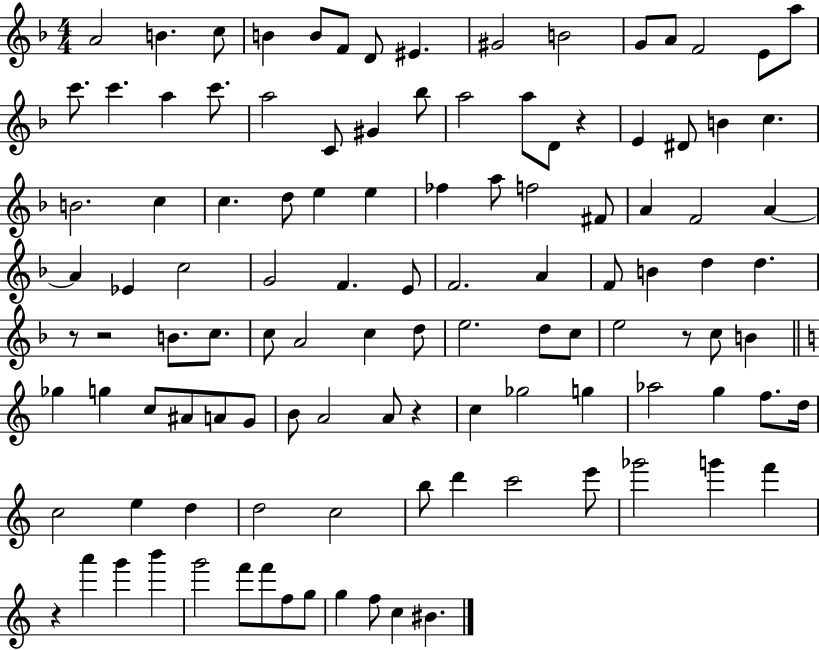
A4/h B4/q. C5/e B4/q B4/e F4/e D4/e E#4/q. G#4/h B4/h G4/e A4/e F4/h E4/e A5/e C6/e. C6/q. A5/q C6/e. A5/h C4/e G#4/q Bb5/e A5/h A5/e D4/e R/q E4/q D#4/e B4/q C5/q. B4/h. C5/q C5/q. D5/e E5/q E5/q Fb5/q A5/e F5/h F#4/e A4/q F4/h A4/q A4/q Eb4/q C5/h G4/h F4/q. E4/e F4/h. A4/q F4/e B4/q D5/q D5/q. R/e R/h B4/e. C5/e. C5/e A4/h C5/q D5/e E5/h. D5/e C5/e E5/h R/e C5/e B4/q Gb5/q G5/q C5/e A#4/e A4/e G4/e B4/e A4/h A4/e R/q C5/q Gb5/h G5/q Ab5/h G5/q F5/e. D5/s C5/h E5/q D5/q D5/h C5/h B5/e D6/q C6/h E6/e Gb6/h G6/q F6/q R/q A6/q G6/q B6/q G6/h F6/e F6/e F5/e G5/e G5/q F5/e C5/q B#4/q.